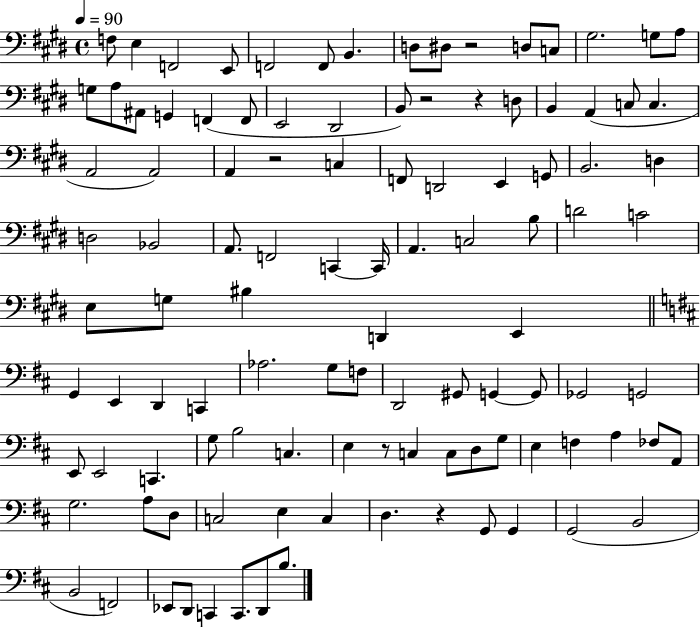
F3/e E3/q F2/h E2/e F2/h F2/e B2/q. D3/e D#3/e R/h D3/e C3/e G#3/h. G3/e A3/e G3/e A3/e A#2/e G2/q F2/q F2/e E2/h D#2/h B2/e R/h R/q D3/e B2/q A2/q C3/e C3/q. A2/h A2/h A2/q R/h C3/q F2/e D2/h E2/q G2/e B2/h. D3/q D3/h Bb2/h A2/e. F2/h C2/q C2/s A2/q. C3/h B3/e D4/h C4/h E3/e G3/e B#3/q D2/q E2/q G2/q E2/q D2/q C2/q Ab3/h. G3/e F3/e D2/h G#2/e G2/q G2/e Gb2/h G2/h E2/e E2/h C2/q. G3/e B3/h C3/q. E3/q R/e C3/q C3/e D3/e G3/e E3/q F3/q A3/q Fb3/e A2/e G3/h. A3/e D3/e C3/h E3/q C3/q D3/q. R/q G2/e G2/q G2/h B2/h B2/h F2/h Eb2/e D2/e C2/q C2/e. D2/e B3/e.